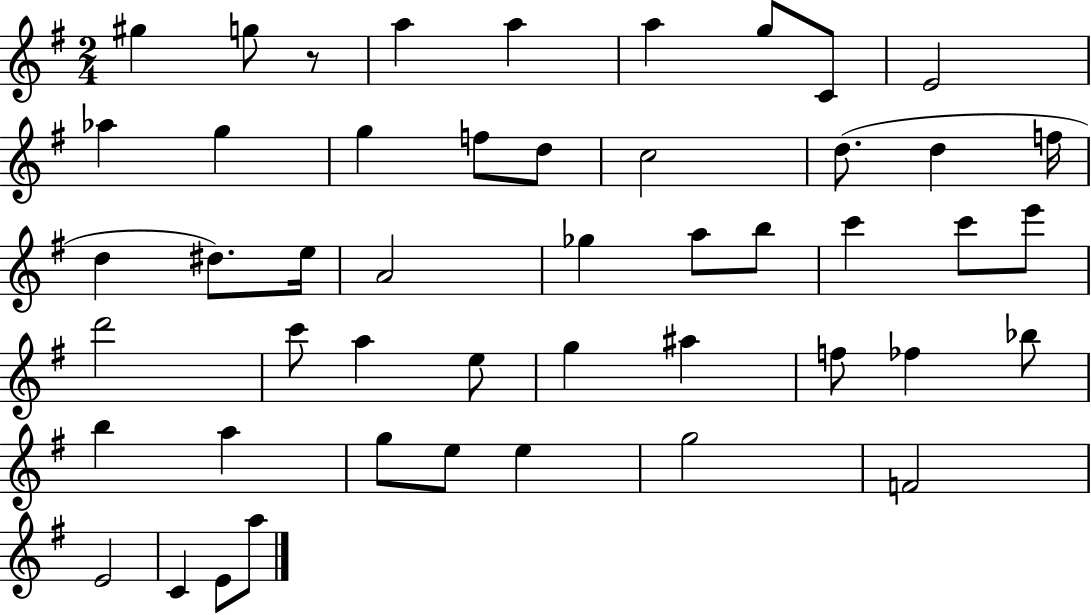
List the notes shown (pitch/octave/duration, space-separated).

G#5/q G5/e R/e A5/q A5/q A5/q G5/e C4/e E4/h Ab5/q G5/q G5/q F5/e D5/e C5/h D5/e. D5/q F5/s D5/q D#5/e. E5/s A4/h Gb5/q A5/e B5/e C6/q C6/e E6/e D6/h C6/e A5/q E5/e G5/q A#5/q F5/e Fb5/q Bb5/e B5/q A5/q G5/e E5/e E5/q G5/h F4/h E4/h C4/q E4/e A5/e